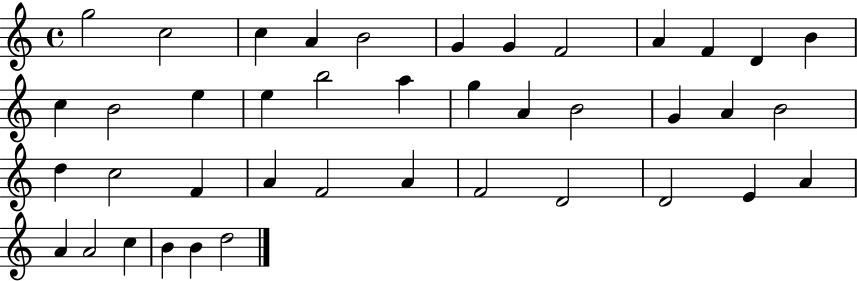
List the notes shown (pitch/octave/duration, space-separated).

G5/h C5/h C5/q A4/q B4/h G4/q G4/q F4/h A4/q F4/q D4/q B4/q C5/q B4/h E5/q E5/q B5/h A5/q G5/q A4/q B4/h G4/q A4/q B4/h D5/q C5/h F4/q A4/q F4/h A4/q F4/h D4/h D4/h E4/q A4/q A4/q A4/h C5/q B4/q B4/q D5/h